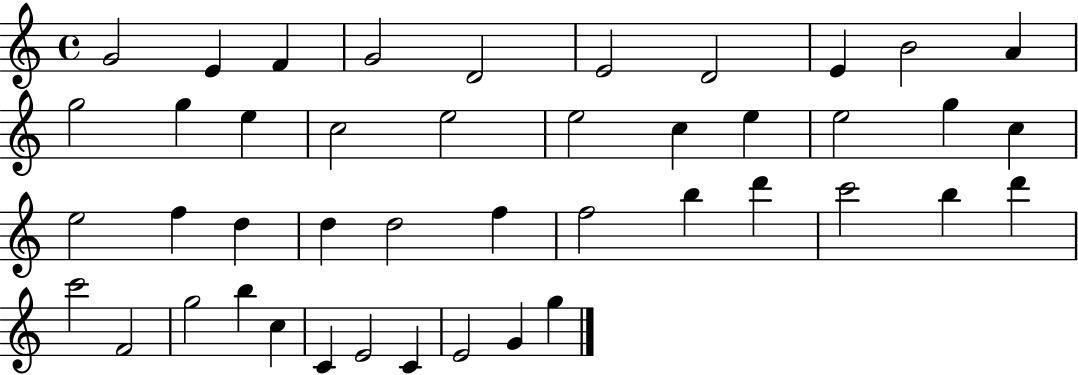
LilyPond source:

{
  \clef treble
  \time 4/4
  \defaultTimeSignature
  \key c \major
  g'2 e'4 f'4 | g'2 d'2 | e'2 d'2 | e'4 b'2 a'4 | \break g''2 g''4 e''4 | c''2 e''2 | e''2 c''4 e''4 | e''2 g''4 c''4 | \break e''2 f''4 d''4 | d''4 d''2 f''4 | f''2 b''4 d'''4 | c'''2 b''4 d'''4 | \break c'''2 f'2 | g''2 b''4 c''4 | c'4 e'2 c'4 | e'2 g'4 g''4 | \break \bar "|."
}